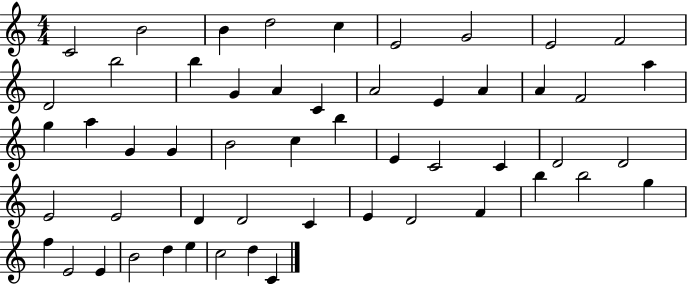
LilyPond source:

{
  \clef treble
  \numericTimeSignature
  \time 4/4
  \key c \major
  c'2 b'2 | b'4 d''2 c''4 | e'2 g'2 | e'2 f'2 | \break d'2 b''2 | b''4 g'4 a'4 c'4 | a'2 e'4 a'4 | a'4 f'2 a''4 | \break g''4 a''4 g'4 g'4 | b'2 c''4 b''4 | e'4 c'2 c'4 | d'2 d'2 | \break e'2 e'2 | d'4 d'2 c'4 | e'4 d'2 f'4 | b''4 b''2 g''4 | \break f''4 e'2 e'4 | b'2 d''4 e''4 | c''2 d''4 c'4 | \bar "|."
}